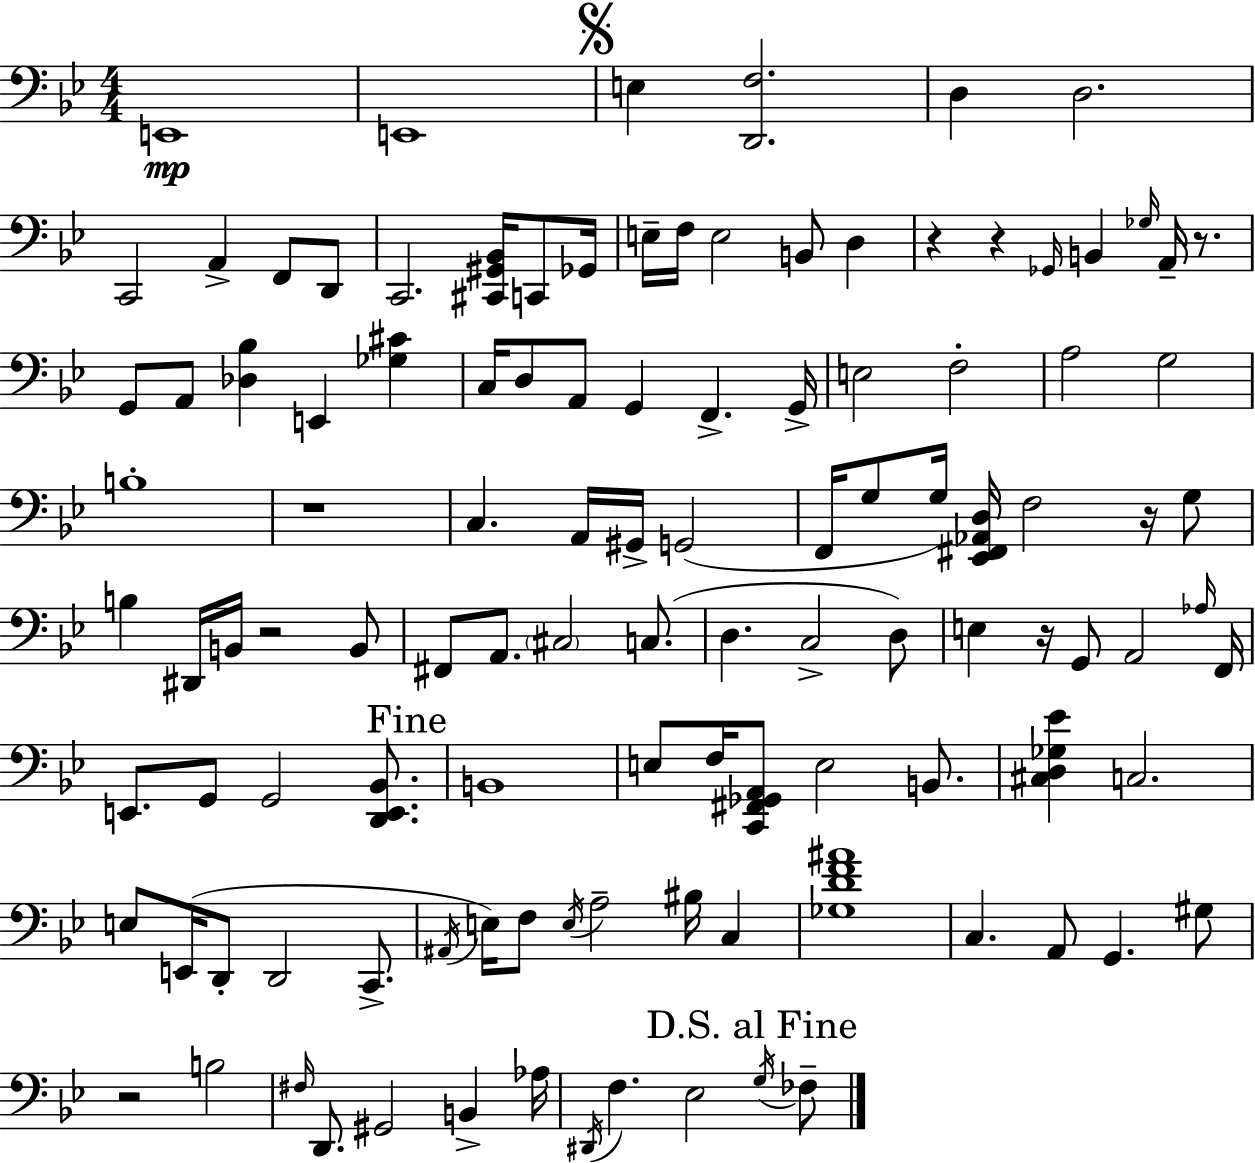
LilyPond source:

{
  \clef bass
  \numericTimeSignature
  \time 4/4
  \key g \minor
  e,1\mp | e,1 | \mark \markup { \musicglyph "scripts.segno" } e4 <d, f>2. | d4 d2. | \break c,2 a,4-> f,8 d,8 | c,2. <cis, gis, bes,>16 c,8 ges,16 | e16-- f16 e2 b,8 d4 | r4 r4 \grace { ges,16 } b,4 \grace { ges16 } a,16-- r8. | \break g,8 a,8 <des bes>4 e,4 <ges cis'>4 | c16 d8 a,8 g,4 f,4.-> g,16-> | e2 f2-. | a2 g2 | \break b1-. | r1 | c4. a,16 gis,16-> g,2( | f,16 g8 g16) <ees, fis, aes, d>16 f2 r16 g8 | \break b4 dis,16 b,16 r2 b,8 | fis,8 a,8. \parenthesize cis2 c8.( | d4. c2-> d8) | e4 r16 g,8 a,2 \grace { aes16 } f,16 | \break e,8. g,8 g,2 <d, e, bes,>8. | \once \override Score.RehearsalMark.break-visibility = #begin-of-line-invisible \once \override Score.RehearsalMark.self-alignment-X = #RIGHT \mark "Fine" b,1 | e8 f16 <c, fis, ges, a,>8 e2 b,8. | <cis d ges ees'>4 c2. | \break e8 e,16( d,8-. d,2 c,8.-> | \acciaccatura { ais,16 } e16) f8 \acciaccatura { e16 } a2-- bis16 c4 | <ges d' f' ais'>1 | c4. a,8 g,4. gis8 | \break r2 b2 | \grace { fis16 } d,8. gis,2 b,4-> aes16 | \acciaccatura { dis,16 } f4. ees2 \acciaccatura { g16 } fes8-- | \once \override Score.RehearsalMark.break-visibility = #begin-of-line-invisible \once \override Score.RehearsalMark.self-alignment-X = #RIGHT \mark "D.S. al Fine" \bar "|."
}